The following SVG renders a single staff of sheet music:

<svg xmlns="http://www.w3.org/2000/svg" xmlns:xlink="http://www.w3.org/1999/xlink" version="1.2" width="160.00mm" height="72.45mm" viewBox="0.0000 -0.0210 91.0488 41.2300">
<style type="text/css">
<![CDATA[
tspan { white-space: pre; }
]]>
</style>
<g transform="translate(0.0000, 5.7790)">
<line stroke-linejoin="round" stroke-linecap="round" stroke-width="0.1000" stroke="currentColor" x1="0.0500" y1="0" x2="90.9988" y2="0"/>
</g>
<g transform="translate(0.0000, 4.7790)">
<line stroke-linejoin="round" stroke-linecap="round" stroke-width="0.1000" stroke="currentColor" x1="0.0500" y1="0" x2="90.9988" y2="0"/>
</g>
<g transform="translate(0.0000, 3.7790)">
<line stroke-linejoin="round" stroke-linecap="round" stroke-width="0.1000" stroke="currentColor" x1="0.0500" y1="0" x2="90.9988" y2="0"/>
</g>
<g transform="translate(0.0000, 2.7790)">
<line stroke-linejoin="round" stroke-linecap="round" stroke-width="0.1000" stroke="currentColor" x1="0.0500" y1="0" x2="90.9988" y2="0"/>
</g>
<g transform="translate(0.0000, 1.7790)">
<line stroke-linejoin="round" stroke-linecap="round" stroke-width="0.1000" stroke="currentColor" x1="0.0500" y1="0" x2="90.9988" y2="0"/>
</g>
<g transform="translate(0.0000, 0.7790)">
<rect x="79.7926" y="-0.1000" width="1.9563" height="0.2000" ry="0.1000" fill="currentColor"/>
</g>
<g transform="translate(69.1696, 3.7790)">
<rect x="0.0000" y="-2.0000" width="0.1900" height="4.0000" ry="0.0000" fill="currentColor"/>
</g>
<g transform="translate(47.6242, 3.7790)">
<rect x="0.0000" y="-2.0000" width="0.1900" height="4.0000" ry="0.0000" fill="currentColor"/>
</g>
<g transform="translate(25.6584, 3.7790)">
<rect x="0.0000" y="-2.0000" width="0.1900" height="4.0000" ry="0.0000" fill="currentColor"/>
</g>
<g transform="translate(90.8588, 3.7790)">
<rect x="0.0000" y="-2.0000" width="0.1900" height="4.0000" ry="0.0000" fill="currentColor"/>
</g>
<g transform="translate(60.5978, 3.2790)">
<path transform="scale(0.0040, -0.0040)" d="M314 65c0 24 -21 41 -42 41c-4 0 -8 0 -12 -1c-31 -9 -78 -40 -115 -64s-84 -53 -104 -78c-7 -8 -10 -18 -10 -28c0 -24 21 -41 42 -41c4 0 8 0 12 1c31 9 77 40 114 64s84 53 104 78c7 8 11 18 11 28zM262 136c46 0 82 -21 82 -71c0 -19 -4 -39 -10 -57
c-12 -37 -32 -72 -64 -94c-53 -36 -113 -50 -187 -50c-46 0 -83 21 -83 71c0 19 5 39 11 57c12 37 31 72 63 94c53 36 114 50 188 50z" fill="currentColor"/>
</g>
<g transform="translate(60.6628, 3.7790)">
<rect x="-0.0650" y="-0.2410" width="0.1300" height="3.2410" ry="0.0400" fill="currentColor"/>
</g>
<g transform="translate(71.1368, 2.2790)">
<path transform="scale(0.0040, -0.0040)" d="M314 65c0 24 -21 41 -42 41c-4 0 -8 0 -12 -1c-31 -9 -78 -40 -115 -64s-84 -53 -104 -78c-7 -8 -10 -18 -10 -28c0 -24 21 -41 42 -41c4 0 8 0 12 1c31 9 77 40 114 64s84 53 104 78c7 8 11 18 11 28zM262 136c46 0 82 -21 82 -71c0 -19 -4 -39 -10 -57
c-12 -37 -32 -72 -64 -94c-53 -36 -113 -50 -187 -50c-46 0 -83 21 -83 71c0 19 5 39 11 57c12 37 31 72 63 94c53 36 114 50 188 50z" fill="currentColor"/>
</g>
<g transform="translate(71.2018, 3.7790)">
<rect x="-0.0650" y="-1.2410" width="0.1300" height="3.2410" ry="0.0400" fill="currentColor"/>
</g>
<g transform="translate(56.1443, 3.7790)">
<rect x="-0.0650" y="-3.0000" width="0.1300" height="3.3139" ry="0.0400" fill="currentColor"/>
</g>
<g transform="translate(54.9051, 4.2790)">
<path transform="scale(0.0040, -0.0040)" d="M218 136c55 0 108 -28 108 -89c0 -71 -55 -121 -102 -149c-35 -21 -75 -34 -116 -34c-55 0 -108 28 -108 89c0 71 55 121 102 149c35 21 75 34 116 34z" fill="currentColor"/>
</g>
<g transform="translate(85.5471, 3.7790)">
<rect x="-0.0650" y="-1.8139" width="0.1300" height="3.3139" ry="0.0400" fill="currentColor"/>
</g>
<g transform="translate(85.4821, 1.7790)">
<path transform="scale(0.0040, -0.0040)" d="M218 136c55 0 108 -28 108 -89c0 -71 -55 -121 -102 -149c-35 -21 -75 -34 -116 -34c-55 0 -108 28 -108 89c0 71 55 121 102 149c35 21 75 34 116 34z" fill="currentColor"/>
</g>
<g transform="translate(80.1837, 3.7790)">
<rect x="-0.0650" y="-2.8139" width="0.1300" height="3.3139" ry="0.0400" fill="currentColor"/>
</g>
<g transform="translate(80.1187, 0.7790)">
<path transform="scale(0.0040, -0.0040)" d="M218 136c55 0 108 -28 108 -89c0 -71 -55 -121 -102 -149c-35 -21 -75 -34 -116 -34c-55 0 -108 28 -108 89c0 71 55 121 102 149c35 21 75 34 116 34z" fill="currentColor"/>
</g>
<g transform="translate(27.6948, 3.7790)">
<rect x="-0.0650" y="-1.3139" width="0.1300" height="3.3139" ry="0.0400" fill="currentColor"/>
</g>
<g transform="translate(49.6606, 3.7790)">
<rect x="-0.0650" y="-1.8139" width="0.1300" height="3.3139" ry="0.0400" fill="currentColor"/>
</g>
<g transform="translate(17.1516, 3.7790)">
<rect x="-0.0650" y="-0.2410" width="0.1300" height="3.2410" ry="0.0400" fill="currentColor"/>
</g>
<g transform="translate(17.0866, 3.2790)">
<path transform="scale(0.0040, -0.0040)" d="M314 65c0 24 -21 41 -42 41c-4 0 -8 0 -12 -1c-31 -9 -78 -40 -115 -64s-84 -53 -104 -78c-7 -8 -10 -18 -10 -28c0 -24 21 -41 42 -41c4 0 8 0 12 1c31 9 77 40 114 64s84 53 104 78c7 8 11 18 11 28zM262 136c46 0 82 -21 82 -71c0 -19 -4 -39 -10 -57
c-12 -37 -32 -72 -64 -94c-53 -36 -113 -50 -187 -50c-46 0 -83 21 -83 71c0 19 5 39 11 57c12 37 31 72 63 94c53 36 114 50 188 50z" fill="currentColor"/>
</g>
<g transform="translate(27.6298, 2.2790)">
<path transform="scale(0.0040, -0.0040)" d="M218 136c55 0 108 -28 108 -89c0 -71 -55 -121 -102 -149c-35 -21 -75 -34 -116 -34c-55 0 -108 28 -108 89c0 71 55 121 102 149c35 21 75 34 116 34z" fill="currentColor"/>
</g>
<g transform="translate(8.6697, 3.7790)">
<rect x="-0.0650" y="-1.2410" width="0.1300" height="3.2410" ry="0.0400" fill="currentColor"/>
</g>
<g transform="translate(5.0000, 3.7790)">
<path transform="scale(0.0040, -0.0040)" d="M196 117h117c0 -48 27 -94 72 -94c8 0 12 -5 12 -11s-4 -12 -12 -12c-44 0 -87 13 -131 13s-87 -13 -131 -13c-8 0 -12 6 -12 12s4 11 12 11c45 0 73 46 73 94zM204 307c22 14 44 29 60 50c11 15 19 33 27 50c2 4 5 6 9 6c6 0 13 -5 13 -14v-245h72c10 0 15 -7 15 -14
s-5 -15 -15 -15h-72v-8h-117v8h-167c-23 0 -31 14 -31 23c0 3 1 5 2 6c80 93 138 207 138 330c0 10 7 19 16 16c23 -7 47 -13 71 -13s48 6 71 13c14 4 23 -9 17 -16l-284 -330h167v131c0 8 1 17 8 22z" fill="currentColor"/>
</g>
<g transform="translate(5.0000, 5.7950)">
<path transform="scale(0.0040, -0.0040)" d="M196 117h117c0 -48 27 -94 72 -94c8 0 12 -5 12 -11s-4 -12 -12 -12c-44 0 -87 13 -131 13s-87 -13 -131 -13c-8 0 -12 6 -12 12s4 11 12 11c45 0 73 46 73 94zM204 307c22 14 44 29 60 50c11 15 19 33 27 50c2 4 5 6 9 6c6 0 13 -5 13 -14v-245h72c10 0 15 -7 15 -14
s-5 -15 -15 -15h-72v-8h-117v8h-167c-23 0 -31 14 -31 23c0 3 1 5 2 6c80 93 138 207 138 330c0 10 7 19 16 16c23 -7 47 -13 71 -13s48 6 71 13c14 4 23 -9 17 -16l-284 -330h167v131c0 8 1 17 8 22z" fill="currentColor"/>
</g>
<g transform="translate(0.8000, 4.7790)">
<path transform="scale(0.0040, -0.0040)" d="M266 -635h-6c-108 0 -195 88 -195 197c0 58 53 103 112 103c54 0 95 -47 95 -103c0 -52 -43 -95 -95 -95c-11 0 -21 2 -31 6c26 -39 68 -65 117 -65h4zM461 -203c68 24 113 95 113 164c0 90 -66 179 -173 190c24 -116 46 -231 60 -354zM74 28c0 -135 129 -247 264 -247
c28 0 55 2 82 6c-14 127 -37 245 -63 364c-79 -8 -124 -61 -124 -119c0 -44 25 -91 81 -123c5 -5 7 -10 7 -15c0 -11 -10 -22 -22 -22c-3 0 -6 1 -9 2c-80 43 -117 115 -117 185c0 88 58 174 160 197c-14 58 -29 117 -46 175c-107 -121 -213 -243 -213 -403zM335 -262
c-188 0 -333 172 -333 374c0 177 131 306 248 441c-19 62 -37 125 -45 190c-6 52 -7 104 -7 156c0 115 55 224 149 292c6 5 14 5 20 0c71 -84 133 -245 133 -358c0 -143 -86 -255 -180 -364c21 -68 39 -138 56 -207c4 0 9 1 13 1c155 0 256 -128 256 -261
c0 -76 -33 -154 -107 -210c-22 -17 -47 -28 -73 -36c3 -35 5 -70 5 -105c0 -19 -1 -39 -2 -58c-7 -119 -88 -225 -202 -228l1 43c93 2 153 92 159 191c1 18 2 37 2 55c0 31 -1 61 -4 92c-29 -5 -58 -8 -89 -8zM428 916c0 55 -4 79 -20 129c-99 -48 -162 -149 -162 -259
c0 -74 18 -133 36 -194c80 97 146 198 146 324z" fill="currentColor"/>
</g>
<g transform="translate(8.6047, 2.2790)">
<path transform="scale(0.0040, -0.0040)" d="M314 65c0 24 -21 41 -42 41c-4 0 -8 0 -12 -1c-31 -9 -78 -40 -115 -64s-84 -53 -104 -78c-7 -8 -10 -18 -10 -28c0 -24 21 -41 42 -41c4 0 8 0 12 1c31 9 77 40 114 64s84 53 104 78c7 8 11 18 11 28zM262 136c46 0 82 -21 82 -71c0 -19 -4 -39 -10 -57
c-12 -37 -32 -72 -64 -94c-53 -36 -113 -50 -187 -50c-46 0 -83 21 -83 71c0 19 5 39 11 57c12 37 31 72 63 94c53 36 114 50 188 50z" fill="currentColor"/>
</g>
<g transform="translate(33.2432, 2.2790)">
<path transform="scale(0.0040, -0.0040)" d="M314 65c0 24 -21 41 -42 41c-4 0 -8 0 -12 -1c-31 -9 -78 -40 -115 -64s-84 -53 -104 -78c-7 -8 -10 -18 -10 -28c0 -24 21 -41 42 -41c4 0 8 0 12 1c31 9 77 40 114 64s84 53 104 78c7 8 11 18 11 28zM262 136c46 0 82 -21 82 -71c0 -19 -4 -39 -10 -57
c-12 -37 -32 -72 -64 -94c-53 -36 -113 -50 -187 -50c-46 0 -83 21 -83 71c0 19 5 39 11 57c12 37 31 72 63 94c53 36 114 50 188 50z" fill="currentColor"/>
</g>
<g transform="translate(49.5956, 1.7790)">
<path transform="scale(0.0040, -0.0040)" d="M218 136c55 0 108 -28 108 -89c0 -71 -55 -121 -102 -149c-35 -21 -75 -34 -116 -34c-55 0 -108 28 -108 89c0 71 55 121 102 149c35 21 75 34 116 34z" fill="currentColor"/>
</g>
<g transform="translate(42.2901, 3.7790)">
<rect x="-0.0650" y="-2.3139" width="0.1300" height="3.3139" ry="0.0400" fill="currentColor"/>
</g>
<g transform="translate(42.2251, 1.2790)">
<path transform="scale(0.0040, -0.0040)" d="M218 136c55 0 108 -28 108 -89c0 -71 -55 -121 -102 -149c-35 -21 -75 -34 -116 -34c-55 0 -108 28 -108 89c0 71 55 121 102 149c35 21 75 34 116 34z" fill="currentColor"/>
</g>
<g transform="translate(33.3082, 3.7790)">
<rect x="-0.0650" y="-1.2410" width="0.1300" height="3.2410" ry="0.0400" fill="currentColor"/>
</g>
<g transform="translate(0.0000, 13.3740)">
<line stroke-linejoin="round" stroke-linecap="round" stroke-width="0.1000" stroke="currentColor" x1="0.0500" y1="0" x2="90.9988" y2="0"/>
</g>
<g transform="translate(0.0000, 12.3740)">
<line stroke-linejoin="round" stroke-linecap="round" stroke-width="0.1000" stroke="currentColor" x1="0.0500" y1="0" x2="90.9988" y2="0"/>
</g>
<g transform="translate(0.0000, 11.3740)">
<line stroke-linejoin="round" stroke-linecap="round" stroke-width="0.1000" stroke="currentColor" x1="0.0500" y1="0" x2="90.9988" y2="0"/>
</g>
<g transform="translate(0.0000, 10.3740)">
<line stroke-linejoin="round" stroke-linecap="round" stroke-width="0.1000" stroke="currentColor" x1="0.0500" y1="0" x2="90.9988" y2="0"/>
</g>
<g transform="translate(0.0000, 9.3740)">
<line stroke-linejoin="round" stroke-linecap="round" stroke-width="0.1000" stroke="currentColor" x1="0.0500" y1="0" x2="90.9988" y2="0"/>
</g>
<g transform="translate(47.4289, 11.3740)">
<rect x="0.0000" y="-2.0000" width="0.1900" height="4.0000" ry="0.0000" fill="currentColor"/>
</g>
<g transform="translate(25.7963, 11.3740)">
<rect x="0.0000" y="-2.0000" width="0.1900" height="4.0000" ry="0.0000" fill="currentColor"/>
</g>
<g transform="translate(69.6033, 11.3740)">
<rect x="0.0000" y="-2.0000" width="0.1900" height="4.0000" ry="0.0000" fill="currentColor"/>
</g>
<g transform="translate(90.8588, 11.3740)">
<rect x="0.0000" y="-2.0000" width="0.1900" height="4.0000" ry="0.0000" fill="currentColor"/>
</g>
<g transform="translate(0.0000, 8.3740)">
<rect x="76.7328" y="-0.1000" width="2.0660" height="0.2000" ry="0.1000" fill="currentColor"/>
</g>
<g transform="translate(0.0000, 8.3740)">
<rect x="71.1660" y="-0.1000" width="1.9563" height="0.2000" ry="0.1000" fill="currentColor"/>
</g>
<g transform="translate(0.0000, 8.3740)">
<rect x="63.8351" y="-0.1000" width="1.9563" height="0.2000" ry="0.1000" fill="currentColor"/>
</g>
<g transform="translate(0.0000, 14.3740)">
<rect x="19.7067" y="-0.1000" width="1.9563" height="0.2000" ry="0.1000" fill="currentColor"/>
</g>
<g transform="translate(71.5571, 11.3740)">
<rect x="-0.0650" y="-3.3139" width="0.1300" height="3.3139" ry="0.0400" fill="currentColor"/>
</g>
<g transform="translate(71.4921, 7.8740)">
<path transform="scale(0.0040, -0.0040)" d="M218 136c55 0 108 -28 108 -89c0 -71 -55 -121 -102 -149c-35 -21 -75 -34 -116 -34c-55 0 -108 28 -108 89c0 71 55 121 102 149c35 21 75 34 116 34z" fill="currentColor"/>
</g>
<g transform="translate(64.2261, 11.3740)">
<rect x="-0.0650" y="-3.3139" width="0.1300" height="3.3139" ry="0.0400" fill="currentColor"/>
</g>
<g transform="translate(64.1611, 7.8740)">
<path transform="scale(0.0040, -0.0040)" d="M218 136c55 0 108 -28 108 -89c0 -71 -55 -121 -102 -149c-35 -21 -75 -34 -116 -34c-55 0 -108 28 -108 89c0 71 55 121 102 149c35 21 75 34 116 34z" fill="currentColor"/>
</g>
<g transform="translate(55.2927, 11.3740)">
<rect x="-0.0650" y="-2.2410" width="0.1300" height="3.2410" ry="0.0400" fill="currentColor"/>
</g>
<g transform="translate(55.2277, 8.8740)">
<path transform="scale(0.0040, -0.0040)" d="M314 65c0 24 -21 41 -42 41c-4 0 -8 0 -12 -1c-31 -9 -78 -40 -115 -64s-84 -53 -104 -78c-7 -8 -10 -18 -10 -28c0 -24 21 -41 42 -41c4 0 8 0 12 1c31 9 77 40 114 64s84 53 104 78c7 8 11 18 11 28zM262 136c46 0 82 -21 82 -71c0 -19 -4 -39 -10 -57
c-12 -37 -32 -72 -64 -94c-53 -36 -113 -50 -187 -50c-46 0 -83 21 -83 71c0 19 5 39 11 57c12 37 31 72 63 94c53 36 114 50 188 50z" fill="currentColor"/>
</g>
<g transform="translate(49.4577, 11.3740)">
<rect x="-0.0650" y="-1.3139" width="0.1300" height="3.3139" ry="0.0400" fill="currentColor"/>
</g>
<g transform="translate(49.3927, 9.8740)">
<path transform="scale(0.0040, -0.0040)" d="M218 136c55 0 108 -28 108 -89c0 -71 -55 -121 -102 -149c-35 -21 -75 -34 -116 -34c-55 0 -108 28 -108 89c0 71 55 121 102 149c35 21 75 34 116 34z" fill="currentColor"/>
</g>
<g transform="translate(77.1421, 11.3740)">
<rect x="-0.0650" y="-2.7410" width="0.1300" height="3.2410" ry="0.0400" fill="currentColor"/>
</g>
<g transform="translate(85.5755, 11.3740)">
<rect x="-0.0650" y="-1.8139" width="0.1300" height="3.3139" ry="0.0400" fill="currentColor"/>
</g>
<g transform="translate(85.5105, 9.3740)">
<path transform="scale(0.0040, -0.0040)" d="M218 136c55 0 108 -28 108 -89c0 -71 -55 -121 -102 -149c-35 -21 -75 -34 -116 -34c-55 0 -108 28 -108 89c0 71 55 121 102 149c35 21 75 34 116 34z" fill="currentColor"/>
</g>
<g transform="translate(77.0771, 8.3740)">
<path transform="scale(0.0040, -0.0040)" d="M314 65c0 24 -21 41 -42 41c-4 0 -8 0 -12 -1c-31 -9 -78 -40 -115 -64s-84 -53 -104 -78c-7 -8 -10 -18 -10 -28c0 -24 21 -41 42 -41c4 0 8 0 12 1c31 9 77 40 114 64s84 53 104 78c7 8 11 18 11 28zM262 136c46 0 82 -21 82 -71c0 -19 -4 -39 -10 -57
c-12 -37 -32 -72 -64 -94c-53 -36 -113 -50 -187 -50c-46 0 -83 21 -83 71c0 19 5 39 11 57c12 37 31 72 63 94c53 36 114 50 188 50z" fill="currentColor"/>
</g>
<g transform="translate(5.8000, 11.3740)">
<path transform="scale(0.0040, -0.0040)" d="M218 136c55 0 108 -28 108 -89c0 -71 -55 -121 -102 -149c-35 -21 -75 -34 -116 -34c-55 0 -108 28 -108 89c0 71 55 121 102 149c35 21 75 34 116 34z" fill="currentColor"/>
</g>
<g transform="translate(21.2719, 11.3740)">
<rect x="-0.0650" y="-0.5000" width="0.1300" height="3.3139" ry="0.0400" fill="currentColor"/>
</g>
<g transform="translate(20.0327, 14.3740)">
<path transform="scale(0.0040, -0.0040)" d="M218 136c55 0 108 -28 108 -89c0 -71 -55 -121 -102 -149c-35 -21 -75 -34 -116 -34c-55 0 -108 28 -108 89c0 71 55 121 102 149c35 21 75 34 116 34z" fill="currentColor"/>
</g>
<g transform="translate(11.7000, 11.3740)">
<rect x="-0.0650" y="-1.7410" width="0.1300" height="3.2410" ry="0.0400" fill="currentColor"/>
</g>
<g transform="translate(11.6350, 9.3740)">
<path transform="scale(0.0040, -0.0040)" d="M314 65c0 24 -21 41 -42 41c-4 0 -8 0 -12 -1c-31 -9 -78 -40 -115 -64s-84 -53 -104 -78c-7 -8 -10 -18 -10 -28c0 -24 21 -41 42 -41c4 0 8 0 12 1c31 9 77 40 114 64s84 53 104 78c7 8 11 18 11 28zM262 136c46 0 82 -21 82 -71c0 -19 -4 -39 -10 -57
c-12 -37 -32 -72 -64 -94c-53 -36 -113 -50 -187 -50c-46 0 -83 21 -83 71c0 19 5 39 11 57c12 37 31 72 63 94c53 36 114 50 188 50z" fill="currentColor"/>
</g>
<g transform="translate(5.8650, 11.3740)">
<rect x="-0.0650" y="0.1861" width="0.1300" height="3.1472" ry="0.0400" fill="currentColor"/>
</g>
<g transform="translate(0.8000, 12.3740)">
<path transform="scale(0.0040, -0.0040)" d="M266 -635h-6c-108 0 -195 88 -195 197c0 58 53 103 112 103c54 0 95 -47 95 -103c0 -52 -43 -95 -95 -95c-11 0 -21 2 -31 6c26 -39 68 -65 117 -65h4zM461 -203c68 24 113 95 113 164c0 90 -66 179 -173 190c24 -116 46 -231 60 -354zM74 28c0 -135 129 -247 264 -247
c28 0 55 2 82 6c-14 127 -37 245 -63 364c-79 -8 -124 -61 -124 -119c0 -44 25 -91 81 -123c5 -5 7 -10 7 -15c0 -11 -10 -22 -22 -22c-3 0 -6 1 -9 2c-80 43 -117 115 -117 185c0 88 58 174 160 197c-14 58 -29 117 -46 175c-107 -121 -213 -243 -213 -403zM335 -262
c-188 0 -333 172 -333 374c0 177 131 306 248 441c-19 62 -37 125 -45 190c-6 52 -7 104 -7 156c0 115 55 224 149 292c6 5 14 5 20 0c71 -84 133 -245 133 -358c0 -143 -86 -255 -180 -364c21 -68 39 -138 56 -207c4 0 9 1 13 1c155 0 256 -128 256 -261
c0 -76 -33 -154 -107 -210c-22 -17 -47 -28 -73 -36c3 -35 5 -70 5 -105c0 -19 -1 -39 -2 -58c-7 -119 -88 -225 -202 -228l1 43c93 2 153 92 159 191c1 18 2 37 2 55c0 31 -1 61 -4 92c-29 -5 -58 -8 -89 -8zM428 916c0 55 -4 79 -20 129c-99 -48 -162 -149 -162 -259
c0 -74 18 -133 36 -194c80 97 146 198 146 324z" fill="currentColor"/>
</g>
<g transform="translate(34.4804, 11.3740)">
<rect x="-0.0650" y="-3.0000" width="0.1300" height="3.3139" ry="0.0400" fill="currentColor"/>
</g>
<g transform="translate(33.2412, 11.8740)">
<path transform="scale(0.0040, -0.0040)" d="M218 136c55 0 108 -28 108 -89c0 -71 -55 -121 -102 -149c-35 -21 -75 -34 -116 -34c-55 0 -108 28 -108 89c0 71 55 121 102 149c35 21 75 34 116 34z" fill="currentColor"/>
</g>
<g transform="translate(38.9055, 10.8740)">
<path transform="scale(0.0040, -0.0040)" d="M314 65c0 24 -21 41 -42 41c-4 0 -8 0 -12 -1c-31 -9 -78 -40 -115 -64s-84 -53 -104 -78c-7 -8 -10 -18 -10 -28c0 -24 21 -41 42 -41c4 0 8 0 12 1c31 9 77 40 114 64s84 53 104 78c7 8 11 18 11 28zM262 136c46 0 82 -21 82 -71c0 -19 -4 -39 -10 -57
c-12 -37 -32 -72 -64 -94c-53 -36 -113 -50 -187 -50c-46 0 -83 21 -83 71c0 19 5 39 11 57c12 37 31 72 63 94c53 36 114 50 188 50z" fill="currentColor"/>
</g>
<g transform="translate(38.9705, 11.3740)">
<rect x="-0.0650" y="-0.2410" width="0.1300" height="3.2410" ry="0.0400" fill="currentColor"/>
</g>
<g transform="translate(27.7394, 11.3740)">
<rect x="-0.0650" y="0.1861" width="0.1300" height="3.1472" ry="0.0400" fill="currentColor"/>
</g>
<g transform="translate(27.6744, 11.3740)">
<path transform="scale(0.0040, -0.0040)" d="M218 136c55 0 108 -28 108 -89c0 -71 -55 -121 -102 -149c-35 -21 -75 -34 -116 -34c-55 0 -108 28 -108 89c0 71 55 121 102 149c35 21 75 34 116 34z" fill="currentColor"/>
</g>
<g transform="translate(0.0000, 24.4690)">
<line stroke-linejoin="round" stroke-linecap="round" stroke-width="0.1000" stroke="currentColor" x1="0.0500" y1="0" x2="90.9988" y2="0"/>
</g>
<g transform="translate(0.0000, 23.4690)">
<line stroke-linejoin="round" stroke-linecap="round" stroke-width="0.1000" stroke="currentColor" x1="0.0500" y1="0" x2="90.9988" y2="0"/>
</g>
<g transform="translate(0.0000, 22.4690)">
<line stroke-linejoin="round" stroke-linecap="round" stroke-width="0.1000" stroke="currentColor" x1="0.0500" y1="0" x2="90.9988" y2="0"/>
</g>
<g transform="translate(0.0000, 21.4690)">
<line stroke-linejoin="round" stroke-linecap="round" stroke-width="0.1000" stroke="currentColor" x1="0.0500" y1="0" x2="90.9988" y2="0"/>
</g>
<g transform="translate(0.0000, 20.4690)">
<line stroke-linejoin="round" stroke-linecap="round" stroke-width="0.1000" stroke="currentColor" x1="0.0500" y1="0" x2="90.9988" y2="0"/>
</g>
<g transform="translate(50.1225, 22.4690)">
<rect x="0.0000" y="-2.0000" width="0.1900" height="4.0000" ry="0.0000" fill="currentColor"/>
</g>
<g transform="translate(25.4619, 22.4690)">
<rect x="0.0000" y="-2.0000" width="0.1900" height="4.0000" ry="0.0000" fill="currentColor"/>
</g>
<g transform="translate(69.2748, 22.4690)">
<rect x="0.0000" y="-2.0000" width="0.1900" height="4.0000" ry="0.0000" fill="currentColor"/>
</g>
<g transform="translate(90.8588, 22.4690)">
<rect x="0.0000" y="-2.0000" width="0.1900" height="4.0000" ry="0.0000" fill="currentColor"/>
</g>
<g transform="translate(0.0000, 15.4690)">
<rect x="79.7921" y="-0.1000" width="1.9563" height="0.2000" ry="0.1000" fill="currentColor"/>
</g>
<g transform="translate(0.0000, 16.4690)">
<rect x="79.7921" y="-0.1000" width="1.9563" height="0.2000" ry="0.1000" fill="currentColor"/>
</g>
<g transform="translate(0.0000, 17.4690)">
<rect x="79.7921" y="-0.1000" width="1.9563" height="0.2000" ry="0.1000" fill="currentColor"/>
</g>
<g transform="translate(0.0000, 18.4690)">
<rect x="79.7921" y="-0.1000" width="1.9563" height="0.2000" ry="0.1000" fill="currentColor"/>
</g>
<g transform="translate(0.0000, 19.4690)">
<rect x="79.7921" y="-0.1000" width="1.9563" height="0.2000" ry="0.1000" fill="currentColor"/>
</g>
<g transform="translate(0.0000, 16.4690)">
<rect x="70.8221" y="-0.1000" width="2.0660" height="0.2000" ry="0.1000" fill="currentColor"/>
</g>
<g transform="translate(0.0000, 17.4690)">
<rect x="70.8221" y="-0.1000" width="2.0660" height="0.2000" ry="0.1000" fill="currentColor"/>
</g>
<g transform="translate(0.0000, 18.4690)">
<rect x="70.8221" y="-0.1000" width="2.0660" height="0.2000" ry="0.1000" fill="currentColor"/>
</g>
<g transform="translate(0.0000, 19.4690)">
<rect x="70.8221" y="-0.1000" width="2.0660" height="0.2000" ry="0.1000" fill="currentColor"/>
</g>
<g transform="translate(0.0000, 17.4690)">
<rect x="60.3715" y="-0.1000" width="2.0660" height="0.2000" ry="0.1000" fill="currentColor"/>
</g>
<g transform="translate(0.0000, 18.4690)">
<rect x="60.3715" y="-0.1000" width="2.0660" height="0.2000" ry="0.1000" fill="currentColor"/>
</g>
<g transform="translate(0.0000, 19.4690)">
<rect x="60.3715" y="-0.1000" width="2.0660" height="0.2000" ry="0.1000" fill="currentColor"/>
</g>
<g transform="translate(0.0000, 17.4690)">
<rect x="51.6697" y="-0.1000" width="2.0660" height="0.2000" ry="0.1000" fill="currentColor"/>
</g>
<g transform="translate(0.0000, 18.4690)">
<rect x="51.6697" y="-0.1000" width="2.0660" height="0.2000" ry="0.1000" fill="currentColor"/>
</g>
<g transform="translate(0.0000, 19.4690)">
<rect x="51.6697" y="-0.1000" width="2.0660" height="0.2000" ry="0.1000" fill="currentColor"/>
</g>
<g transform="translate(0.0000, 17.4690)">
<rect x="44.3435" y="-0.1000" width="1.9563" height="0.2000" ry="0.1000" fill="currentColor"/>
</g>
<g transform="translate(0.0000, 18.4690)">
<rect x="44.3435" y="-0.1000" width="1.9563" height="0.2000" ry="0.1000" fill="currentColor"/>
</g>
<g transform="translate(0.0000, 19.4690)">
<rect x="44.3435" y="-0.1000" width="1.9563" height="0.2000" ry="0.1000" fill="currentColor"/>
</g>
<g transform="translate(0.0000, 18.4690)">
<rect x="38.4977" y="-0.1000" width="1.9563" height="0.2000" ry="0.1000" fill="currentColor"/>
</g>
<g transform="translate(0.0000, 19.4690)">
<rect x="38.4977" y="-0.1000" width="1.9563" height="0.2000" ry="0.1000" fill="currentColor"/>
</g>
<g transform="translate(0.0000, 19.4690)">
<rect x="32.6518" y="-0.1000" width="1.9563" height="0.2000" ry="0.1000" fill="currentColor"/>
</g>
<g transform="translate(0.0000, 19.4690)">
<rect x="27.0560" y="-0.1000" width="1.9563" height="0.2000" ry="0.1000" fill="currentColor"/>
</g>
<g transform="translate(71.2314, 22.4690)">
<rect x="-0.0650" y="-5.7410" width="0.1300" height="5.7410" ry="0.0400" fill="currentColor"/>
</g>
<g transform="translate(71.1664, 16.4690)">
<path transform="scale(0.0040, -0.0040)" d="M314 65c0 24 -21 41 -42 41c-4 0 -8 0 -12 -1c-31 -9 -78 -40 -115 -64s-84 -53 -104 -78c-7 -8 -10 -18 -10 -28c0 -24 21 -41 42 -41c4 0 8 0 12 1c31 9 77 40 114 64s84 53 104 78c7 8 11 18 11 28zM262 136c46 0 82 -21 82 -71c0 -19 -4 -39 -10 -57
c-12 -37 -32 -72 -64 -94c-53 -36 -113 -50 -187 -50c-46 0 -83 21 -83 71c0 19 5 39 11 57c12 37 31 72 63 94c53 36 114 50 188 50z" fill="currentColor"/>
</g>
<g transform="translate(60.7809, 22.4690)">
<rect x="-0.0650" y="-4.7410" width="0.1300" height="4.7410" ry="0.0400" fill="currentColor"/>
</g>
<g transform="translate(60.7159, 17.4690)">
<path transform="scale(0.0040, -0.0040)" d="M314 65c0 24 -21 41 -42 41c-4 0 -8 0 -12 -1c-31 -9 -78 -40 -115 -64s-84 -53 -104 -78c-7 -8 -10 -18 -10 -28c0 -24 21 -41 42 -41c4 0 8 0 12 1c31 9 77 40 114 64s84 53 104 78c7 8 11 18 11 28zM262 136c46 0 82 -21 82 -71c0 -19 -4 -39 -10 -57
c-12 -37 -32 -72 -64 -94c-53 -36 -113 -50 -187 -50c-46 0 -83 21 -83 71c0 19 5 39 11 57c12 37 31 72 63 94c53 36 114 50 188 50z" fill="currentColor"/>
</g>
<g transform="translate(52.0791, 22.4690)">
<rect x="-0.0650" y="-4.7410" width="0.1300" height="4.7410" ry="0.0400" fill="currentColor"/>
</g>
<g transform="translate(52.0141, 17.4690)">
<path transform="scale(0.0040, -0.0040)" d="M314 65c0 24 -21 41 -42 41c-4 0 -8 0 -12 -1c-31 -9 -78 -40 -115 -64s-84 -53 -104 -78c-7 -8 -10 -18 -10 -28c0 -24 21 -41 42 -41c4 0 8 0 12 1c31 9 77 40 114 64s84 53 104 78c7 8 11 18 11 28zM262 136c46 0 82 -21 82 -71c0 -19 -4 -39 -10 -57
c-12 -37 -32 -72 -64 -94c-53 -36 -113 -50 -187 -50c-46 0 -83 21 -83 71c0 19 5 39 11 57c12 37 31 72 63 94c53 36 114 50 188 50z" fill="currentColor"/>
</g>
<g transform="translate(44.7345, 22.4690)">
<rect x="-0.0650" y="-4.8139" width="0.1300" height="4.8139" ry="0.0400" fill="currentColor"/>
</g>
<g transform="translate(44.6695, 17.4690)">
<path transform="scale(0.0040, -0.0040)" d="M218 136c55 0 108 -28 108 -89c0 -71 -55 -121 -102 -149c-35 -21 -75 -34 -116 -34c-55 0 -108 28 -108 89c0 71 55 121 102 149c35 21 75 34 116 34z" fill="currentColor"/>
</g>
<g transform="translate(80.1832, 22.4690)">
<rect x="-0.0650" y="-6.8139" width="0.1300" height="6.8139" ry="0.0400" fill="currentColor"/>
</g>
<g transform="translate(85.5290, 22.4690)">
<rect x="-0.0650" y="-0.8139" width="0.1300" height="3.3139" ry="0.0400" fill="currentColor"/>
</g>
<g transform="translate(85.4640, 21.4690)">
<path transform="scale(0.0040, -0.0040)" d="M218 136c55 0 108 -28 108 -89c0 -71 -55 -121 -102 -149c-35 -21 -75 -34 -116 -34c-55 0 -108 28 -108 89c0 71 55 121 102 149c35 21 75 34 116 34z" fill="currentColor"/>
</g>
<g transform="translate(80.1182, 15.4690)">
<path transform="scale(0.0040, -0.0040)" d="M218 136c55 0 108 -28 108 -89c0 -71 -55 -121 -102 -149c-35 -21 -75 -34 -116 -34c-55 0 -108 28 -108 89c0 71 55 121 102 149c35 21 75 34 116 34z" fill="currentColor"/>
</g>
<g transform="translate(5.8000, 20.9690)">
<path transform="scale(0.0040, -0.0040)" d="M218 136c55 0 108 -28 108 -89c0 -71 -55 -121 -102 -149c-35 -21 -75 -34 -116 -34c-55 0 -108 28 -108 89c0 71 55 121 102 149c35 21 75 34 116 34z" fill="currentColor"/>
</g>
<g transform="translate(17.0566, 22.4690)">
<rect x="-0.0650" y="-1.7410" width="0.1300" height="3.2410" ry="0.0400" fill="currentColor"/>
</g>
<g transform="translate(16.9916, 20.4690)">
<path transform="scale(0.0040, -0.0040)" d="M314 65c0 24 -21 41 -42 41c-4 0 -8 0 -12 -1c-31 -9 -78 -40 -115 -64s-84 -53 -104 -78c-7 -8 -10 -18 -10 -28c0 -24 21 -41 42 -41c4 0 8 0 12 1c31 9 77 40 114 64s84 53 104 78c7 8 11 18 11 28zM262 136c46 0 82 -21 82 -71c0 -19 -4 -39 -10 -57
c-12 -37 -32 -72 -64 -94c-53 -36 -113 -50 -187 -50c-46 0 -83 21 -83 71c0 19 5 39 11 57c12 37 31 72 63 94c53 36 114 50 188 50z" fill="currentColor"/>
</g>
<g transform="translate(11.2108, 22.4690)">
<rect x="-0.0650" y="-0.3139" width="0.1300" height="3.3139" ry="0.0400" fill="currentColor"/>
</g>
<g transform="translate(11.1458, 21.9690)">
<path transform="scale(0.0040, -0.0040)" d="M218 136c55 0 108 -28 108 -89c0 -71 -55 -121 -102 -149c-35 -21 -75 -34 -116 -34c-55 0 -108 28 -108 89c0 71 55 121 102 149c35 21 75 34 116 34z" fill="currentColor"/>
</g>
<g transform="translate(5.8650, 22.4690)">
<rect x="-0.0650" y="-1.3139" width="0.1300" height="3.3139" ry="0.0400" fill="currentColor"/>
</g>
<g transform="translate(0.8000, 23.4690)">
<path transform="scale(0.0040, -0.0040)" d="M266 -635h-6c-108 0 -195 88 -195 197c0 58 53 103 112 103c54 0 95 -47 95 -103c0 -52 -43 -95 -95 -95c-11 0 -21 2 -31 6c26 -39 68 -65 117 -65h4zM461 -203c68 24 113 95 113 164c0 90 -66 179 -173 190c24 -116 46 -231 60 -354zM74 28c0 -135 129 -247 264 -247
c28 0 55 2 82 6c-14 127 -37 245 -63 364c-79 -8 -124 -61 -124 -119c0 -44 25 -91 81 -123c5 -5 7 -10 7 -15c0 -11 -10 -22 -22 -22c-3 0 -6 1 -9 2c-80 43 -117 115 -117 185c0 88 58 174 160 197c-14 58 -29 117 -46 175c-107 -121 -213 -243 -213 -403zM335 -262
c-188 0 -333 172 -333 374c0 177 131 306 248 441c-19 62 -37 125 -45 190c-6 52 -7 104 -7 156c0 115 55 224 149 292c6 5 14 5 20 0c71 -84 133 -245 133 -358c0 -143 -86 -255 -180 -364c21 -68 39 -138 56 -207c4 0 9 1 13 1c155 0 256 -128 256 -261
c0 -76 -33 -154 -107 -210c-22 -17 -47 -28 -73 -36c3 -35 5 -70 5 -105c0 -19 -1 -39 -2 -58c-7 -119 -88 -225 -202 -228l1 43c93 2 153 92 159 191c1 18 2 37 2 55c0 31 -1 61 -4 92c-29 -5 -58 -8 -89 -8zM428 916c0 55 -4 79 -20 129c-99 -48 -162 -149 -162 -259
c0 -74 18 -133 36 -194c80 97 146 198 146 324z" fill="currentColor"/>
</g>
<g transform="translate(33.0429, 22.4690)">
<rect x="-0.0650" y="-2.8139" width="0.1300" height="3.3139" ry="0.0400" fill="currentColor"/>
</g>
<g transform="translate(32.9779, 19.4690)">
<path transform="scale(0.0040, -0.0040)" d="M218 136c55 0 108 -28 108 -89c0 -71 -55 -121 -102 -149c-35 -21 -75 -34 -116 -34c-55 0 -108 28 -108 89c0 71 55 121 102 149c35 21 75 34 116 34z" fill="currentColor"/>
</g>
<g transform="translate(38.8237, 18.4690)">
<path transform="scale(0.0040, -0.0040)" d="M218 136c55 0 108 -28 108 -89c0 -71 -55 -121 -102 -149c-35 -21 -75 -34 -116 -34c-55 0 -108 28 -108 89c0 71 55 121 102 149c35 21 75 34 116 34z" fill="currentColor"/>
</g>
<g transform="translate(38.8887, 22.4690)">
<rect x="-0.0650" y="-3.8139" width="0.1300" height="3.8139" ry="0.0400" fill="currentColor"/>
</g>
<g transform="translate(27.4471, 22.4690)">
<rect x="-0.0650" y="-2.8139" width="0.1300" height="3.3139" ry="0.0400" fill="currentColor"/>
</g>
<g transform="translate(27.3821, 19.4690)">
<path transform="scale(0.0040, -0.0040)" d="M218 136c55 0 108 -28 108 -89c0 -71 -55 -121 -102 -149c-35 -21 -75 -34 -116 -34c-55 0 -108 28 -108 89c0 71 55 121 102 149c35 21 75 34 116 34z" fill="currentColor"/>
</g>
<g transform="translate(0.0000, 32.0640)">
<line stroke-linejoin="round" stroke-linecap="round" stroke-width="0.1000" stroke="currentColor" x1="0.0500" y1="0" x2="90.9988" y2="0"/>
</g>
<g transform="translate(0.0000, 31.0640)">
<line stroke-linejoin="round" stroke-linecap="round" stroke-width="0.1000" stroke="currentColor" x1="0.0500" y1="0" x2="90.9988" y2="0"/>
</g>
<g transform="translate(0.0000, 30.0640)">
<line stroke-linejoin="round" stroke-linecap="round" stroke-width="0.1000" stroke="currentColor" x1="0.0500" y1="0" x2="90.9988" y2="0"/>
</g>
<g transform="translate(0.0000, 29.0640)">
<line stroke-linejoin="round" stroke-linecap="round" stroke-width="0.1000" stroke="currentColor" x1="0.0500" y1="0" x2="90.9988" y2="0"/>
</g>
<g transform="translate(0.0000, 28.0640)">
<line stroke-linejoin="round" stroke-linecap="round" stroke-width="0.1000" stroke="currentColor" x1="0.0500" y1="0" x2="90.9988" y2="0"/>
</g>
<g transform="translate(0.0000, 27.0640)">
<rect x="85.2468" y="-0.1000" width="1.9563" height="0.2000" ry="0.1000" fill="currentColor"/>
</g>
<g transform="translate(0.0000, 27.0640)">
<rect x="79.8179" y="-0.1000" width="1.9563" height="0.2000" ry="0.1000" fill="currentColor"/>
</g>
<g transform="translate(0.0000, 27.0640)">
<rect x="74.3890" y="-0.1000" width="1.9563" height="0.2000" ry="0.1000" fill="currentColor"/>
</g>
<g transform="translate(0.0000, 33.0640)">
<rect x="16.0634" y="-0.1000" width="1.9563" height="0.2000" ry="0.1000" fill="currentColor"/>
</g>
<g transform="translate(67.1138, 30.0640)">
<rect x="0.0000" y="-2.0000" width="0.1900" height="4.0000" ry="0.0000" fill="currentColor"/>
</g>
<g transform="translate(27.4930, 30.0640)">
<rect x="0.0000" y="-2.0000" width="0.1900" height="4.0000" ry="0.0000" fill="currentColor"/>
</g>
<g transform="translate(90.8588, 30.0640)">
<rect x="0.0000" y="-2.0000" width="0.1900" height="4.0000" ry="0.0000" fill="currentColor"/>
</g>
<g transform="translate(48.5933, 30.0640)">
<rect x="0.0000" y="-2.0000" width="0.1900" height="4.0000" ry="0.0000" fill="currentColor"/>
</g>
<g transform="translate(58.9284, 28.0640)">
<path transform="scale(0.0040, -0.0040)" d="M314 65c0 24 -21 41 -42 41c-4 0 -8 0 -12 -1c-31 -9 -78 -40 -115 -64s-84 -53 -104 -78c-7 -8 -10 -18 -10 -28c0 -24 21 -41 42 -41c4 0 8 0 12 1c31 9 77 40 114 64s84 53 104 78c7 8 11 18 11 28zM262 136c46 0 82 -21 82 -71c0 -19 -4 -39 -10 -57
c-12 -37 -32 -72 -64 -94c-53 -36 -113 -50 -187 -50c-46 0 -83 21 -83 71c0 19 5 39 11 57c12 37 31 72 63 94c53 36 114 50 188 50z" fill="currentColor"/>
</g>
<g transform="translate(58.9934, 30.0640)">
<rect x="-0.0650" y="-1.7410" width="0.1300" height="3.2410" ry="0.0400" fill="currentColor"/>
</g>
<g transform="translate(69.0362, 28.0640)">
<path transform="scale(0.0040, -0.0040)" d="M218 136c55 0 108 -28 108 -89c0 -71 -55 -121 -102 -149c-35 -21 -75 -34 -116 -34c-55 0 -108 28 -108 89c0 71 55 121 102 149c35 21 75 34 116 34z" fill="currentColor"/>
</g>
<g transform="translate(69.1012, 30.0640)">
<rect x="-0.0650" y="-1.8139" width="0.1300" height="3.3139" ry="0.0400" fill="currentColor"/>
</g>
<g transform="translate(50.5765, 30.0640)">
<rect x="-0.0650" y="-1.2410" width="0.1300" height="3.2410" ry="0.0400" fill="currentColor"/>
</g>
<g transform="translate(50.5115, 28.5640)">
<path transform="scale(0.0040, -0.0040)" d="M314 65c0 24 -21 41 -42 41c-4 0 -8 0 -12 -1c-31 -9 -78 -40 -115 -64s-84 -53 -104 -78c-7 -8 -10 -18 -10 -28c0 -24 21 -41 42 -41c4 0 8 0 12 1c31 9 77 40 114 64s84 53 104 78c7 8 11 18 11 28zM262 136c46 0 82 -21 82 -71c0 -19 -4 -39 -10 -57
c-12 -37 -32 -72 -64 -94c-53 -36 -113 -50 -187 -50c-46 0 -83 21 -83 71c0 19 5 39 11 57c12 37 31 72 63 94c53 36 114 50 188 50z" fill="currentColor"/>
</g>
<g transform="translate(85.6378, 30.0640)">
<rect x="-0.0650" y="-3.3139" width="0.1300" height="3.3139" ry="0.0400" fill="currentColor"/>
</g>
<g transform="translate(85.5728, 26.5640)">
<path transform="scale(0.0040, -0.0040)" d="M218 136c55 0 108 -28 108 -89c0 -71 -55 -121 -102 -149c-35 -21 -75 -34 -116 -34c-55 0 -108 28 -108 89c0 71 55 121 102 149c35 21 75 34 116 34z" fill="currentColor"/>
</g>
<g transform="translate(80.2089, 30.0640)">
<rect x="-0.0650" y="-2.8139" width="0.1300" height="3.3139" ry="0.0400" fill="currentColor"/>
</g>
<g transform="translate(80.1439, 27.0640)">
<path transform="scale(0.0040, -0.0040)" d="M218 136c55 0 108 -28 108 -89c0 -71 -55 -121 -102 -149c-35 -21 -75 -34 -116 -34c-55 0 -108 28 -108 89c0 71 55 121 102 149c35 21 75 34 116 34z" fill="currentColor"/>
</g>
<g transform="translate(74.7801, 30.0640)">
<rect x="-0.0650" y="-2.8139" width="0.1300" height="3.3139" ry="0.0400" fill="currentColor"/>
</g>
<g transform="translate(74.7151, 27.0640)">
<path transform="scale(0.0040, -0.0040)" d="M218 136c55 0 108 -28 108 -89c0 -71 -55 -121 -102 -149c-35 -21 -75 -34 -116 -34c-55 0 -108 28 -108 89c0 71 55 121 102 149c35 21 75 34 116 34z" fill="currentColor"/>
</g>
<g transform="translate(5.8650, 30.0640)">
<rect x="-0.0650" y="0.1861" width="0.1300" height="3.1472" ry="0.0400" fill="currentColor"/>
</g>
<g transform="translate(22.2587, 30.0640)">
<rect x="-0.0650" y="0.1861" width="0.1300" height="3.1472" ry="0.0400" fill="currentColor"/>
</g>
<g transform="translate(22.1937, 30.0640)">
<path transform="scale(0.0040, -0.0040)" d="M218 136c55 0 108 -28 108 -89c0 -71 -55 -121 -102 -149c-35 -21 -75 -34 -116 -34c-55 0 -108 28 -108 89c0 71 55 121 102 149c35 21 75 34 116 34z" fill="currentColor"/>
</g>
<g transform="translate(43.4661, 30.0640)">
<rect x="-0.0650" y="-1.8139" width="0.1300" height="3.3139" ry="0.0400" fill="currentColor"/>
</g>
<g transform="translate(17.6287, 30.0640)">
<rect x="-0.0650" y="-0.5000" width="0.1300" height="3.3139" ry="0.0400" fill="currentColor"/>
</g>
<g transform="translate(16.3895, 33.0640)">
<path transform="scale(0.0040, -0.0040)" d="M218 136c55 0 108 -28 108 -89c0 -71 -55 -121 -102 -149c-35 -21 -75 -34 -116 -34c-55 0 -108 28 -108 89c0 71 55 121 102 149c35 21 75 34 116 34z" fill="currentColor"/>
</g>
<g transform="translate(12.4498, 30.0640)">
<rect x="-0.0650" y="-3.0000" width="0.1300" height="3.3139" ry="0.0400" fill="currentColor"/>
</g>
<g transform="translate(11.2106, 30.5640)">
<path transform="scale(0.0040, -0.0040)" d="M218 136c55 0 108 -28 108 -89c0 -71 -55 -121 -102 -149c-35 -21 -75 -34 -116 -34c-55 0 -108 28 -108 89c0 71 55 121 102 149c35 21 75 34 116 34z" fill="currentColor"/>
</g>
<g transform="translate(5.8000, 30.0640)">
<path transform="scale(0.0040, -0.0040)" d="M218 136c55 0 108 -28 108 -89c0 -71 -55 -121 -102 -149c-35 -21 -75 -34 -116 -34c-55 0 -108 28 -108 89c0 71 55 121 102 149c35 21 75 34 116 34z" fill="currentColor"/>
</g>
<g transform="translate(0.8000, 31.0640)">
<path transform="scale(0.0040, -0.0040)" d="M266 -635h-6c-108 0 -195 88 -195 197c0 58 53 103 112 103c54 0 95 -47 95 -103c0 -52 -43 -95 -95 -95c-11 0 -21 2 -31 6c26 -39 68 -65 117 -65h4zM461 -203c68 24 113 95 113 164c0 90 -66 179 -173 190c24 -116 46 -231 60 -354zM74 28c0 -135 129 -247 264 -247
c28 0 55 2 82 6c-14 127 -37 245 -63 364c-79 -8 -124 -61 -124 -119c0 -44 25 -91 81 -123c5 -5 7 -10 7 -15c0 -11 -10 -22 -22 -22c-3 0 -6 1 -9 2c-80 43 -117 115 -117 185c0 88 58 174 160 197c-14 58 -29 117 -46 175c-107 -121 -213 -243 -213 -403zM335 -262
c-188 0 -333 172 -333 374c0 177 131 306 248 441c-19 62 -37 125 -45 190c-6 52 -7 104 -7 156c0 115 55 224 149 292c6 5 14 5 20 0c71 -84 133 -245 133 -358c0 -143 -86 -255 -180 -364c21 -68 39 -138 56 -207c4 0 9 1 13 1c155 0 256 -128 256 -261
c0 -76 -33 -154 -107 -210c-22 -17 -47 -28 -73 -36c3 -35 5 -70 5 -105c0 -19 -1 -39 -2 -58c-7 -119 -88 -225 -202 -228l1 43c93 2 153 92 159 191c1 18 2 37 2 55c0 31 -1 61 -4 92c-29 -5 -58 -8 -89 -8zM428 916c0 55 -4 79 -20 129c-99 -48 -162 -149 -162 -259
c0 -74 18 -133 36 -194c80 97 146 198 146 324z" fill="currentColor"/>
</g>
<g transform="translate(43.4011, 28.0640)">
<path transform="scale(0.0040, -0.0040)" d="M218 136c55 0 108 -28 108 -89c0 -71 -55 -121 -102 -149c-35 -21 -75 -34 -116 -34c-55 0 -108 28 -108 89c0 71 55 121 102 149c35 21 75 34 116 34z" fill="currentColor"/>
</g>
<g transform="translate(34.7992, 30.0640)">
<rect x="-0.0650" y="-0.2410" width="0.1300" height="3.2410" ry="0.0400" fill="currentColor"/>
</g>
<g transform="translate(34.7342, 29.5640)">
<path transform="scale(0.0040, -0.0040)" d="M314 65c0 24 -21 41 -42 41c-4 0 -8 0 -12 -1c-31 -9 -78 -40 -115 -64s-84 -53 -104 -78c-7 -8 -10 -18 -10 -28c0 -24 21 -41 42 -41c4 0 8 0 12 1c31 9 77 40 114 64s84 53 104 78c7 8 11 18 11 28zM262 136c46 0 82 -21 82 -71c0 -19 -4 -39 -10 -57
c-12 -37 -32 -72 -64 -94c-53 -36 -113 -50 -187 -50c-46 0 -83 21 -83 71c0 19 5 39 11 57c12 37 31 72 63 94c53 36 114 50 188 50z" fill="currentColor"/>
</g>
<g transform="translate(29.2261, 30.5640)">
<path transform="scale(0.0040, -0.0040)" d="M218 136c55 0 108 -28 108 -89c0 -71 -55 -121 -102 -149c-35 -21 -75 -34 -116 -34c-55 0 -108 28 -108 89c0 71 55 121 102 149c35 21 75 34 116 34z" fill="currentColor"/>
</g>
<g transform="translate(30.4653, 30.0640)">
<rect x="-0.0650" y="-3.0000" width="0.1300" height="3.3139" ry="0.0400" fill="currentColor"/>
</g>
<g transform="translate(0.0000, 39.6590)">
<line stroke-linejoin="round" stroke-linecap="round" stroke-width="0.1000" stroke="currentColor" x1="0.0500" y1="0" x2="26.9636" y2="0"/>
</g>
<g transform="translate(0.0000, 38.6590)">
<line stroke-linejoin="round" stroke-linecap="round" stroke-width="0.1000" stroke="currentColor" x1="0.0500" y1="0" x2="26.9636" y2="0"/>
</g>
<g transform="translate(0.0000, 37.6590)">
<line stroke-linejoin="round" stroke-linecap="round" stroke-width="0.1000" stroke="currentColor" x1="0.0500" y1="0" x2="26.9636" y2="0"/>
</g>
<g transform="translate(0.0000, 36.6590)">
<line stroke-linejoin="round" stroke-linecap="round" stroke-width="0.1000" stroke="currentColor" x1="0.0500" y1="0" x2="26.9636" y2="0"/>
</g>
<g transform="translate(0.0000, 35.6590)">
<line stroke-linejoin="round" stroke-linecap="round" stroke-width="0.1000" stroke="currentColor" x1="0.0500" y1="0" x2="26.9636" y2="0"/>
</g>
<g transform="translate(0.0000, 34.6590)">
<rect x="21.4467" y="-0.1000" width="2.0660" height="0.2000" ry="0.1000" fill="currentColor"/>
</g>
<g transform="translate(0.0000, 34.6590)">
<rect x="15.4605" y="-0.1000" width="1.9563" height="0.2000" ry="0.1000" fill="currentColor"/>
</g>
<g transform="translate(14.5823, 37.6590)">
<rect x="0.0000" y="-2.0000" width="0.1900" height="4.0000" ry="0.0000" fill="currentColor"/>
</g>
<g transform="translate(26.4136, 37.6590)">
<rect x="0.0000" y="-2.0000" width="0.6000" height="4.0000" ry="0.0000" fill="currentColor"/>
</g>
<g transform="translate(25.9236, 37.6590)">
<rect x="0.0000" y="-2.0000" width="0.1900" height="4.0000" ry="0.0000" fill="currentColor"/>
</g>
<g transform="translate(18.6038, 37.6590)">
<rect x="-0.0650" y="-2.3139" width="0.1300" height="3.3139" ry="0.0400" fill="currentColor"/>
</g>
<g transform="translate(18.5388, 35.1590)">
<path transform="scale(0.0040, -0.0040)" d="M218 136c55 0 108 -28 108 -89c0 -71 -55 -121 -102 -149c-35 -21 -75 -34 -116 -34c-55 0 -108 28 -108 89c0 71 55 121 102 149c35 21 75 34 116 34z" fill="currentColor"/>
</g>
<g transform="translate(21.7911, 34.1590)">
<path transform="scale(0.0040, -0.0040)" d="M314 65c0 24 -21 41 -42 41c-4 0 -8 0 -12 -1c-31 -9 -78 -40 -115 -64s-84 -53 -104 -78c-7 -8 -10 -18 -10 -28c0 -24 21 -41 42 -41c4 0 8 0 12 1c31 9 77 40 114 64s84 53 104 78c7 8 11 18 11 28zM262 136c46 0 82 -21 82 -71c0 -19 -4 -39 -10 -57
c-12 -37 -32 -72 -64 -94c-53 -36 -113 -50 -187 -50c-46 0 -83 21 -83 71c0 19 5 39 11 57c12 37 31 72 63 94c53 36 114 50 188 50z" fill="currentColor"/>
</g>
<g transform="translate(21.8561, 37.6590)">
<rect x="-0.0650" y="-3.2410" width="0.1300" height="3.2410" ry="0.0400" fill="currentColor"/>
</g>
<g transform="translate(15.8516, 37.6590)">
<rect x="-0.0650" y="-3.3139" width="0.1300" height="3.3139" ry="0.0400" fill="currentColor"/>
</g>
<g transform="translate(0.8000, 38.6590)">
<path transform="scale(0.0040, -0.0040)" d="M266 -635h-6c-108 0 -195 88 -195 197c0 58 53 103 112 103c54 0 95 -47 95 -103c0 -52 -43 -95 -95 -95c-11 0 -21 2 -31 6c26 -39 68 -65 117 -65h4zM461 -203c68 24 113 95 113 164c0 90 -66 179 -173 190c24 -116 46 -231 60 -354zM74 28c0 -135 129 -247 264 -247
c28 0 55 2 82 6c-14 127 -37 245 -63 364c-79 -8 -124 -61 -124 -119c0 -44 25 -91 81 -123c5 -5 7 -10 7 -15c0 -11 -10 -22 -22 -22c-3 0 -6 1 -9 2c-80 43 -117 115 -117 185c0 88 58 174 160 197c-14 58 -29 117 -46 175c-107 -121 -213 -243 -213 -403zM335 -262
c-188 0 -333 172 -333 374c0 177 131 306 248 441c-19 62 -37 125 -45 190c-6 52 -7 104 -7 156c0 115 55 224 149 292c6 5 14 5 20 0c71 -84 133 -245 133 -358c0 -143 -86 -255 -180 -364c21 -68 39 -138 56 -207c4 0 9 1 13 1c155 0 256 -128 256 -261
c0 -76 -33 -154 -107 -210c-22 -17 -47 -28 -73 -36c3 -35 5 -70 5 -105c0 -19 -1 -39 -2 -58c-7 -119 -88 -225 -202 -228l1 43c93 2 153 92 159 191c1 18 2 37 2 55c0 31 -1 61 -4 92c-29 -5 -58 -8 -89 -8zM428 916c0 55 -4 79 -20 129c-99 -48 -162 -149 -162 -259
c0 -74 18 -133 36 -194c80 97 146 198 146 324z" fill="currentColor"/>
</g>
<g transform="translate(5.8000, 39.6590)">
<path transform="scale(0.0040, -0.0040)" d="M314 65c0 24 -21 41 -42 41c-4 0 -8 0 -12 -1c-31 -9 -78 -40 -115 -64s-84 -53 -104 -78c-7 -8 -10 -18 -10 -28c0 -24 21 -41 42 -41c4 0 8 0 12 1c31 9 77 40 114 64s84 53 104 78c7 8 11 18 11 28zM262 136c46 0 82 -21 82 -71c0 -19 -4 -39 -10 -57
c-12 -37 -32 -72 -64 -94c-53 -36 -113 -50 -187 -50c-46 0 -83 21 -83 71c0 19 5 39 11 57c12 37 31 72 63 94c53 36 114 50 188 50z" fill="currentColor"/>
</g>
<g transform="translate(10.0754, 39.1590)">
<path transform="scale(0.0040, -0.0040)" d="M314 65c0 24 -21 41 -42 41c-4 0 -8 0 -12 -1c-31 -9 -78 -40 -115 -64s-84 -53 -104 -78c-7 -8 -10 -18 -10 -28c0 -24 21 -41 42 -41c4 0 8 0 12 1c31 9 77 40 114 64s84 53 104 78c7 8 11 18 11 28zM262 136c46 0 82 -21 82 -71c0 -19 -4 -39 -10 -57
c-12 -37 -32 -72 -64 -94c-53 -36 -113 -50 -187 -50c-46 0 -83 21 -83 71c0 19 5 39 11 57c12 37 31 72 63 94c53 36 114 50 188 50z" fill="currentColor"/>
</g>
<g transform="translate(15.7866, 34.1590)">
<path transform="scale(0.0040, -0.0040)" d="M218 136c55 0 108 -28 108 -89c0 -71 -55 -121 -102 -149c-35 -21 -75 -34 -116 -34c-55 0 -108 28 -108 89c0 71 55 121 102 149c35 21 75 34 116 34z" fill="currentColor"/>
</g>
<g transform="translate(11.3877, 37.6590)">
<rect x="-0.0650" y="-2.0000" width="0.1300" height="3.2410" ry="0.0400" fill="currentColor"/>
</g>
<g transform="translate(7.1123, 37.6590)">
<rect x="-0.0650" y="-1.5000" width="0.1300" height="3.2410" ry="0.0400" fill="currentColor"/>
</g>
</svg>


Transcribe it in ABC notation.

X:1
T:
M:4/4
L:1/8
K:C
e4 c4 | e2 e4 g2 | f2 A2 c4 | e4 a2 f2 |
B2 f4 C2 | B2 A2 c4 | e2 g4 b2 | b2 a4 f2 |
e2 c2 f4 | a2 a2 c'2 e'2 | e'4 e'4 | g'4 b'2 d2 |
B2 A2 C2 B2 | A2 c4 f2 | e4 f4 | f2 a2 a2 b2 |
E4 F4 | b2 g2 b4 |]